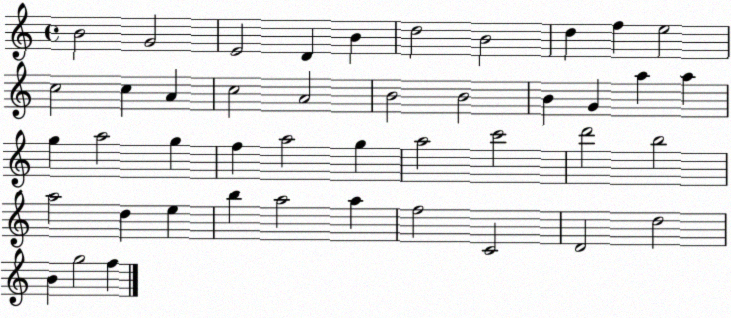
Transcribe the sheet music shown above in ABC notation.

X:1
T:
M:C
L:1/8
K:C
B4 G4 | E4 D2 B2 | d4 B4 | d2 f2 e4 |
c4 c2 A2 | c4 A4 | B4 B4 | B2 G2 a2 a2 |
g2 a4 g2 | f2 a4 g2 | a4 c'4 | d'4 b4 |
a4 d2 e2 | b2 a4 a2 | f4 C4 | D4 d4 |
B2 g4 f2 |]